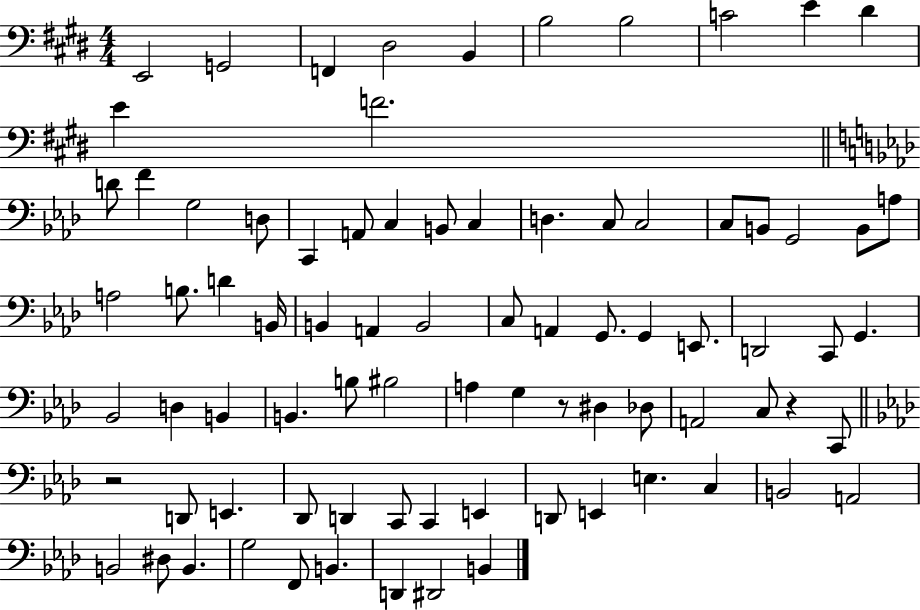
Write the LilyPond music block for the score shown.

{
  \clef bass
  \numericTimeSignature
  \time 4/4
  \key e \major
  e,2 g,2 | f,4 dis2 b,4 | b2 b2 | c'2 e'4 dis'4 | \break e'4 f'2. | \bar "||" \break \key aes \major d'8 f'4 g2 d8 | c,4 a,8 c4 b,8 c4 | d4. c8 c2 | c8 b,8 g,2 b,8 a8 | \break a2 b8. d'4 b,16 | b,4 a,4 b,2 | c8 a,4 g,8. g,4 e,8. | d,2 c,8 g,4. | \break bes,2 d4 b,4 | b,4. b8 bis2 | a4 g4 r8 dis4 des8 | a,2 c8 r4 c,8 | \break \bar "||" \break \key f \minor r2 d,8 e,4. | des,8 d,4 c,8 c,4 e,4 | d,8 e,4 e4. c4 | b,2 a,2 | \break b,2 dis8 b,4. | g2 f,8 b,4. | d,4 dis,2 b,4 | \bar "|."
}